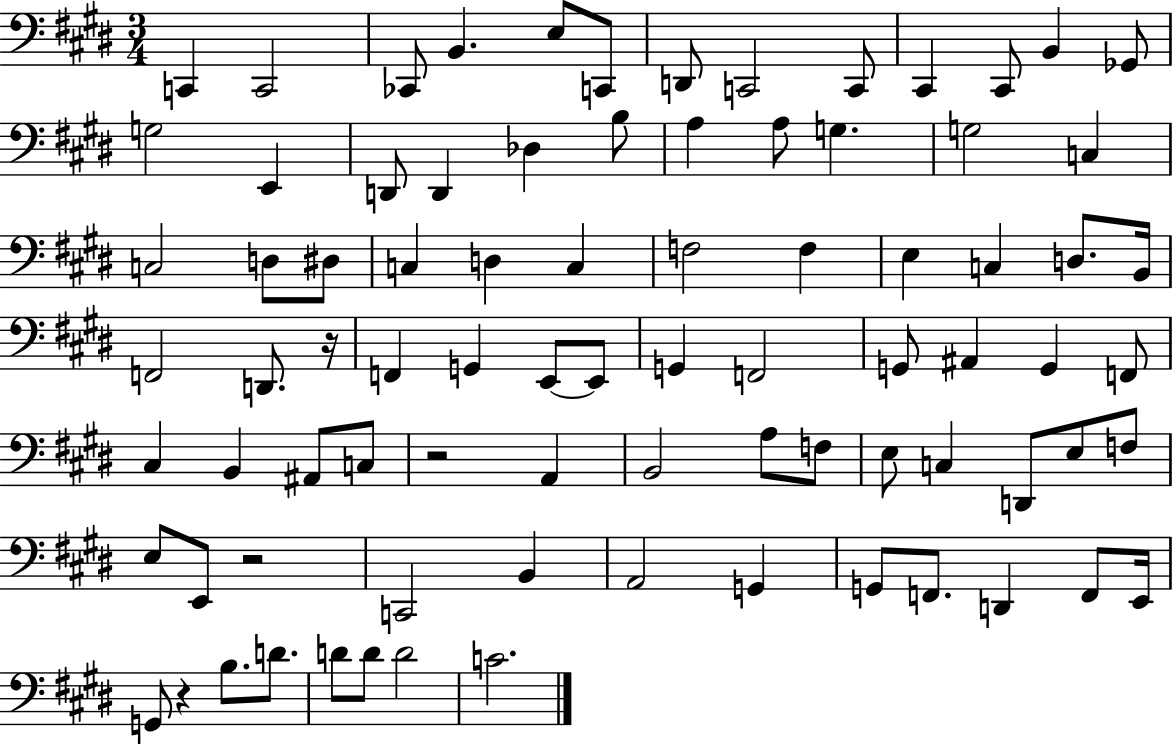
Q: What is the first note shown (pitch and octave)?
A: C2